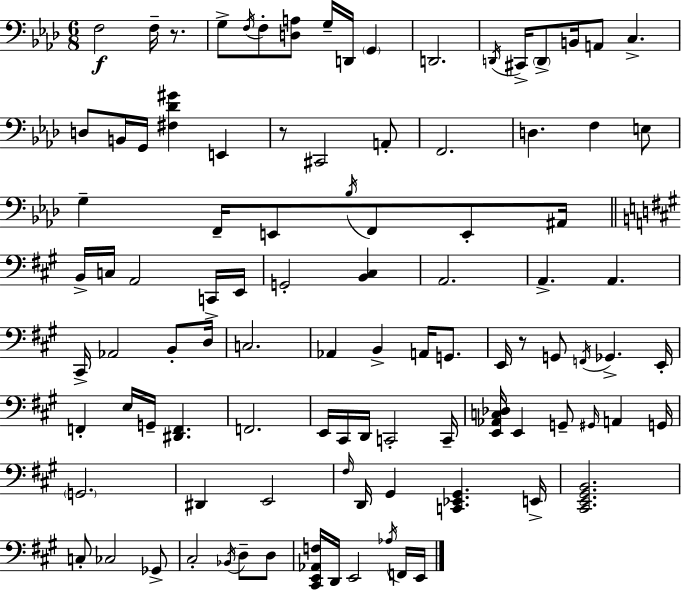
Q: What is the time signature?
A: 6/8